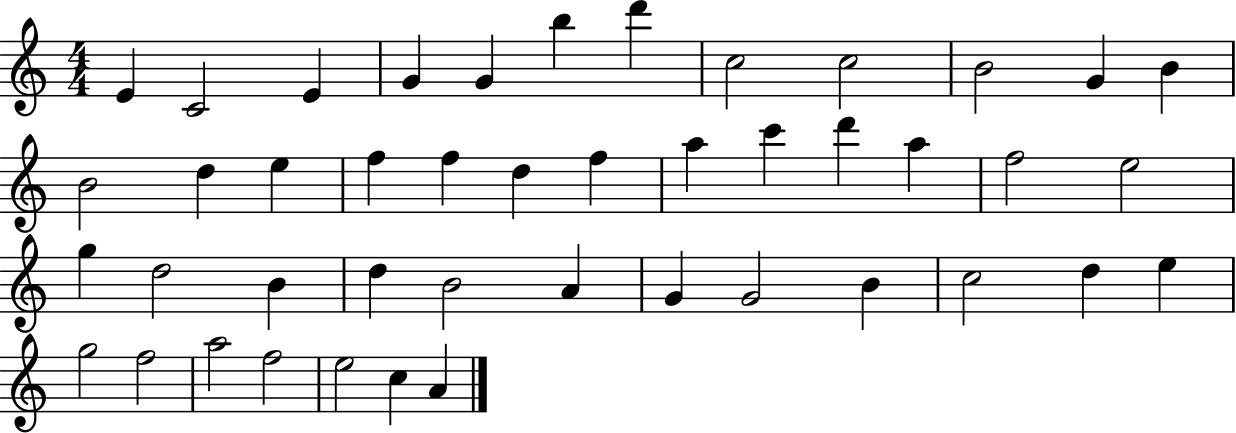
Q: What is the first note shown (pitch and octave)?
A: E4